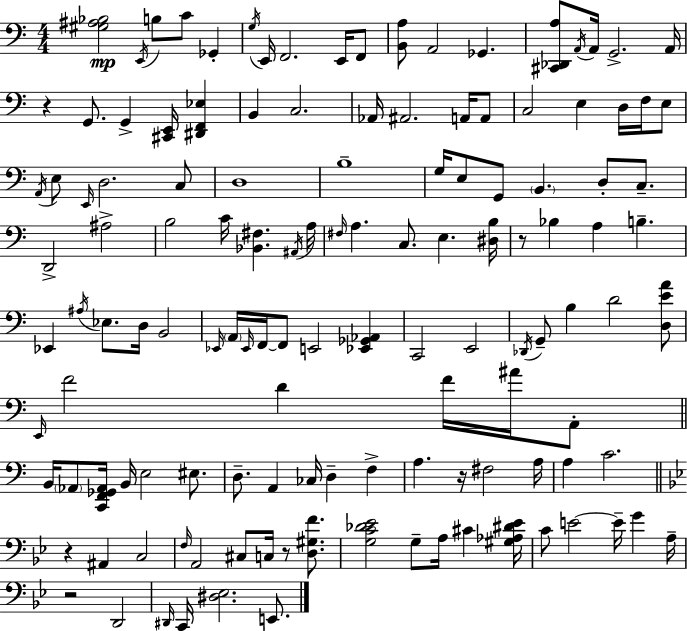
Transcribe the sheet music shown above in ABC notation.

X:1
T:
M:4/4
L:1/8
K:Am clef=bass
!mp![^G,^A,_B,]4 {/E,,/2} =B, C ._G,,2 | {/G,/2} E,,/2 F,,6 E,,/2 F,, | [B,,A,] A,,4 _G,,3 | [^C,,_D,,A,] {/A,,/2} A,,/2 !accent!G,,6 A,,/2 |
z2 G,,3/2 !accent!G,,2 [^C,,E,,]/2 [^D,,F,,_E,]2 | B,,2 C,6 | _A,,/2 ^A,,6 =A,,/2 =A,, | C,4 E,2 D,/2 F,/2 E, |
{/A,,/2} E, {E,,/2} D,6 C, | D,8 | !tenuto!B,8 | G,/2 E, G,, B,,3 .D, !tenuto!C,3/2 |
!accent!D,,4 !accent!^A,4 | B,4 C/2 [_B,,^F,]3 {/^A,,/2} =A,/2 | {^F,/2} A,3 C,3/2 E,3 [^D,B,]/2 | z _B,2 A,2 !tenuto!=B,3 |
_E,,2 {/^A,/2} _E,3/2 D,/2 B,,4 | {_E,,/2} A,,/2 {_E,,/2} F,,/2- F,, =E,,4 [_E,,_G,,_A,,]2 | C,,4 E,,4 | {/_D,,/2} !tenuto!G,, B,2 =D4 [=D,EA] |
{E,,/2} F4 D2 F/2 ^A/2 .=A,, ||
K:C clef=bass
B,,/2 _A,, [C,,F,,_G,,_A,,]/2 B,,/2 E,4 ^E,3/2 | !tenuto!D,3/2 A,,2 _C,/2 !tenuto!D,2 !accent!F,2 | A,3 z/2 ^F,4 A,/2 | A,2 C6 ||
K:Gm clef=bass
z2 ^A,,2 C,4 | {F,/2} A,,4 ^C, =C,/2 z [D,^G,F]3/2 | [G,C_DE]4 !tenuto!G, A,/2 ^C2 [^G,_A,^DE]/2 | C =E4- !tenuto!=E/2 G2 !tenuto!A,/2 |
z4 D,,4 | {^D,,/2} C,,/2 [^D,E,]6 =E,,3/2 |]